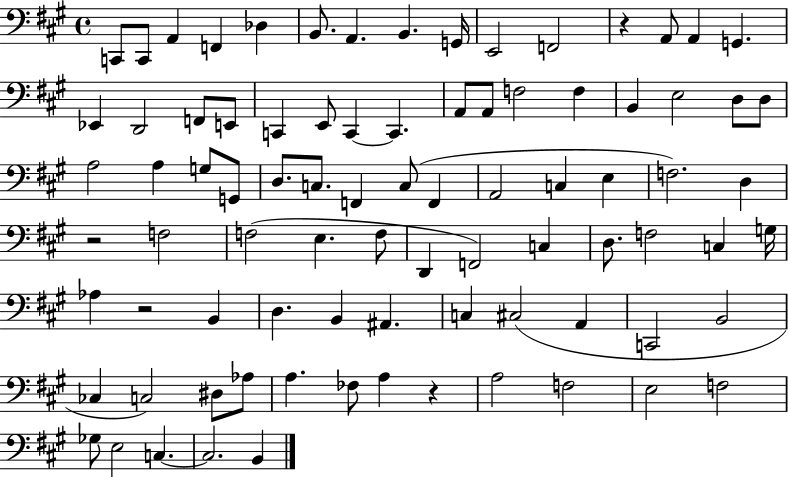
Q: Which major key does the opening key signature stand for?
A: A major